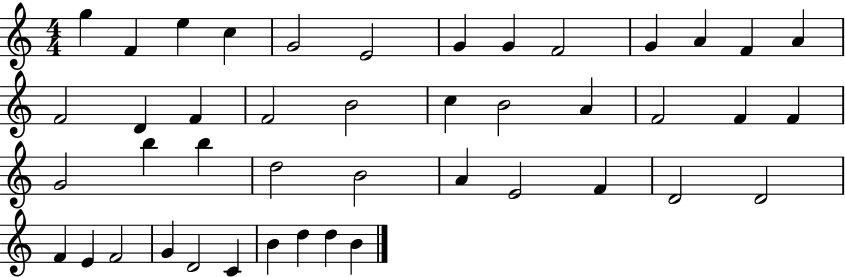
X:1
T:
M:4/4
L:1/8
K:C
g2 F2 e2 c2 | G4 E4 | G2 G2 F4 | G2 A2 F2 A2 |
F4 D2 F2 | F4 B4 | c2 B4 A2 | F4 F2 F2 |
G4 b2 b2 | d4 B4 | A2 E4 F2 | D4 D4 |
F2 E2 F4 | G2 D4 C2 | B2 d2 d2 B2 |]